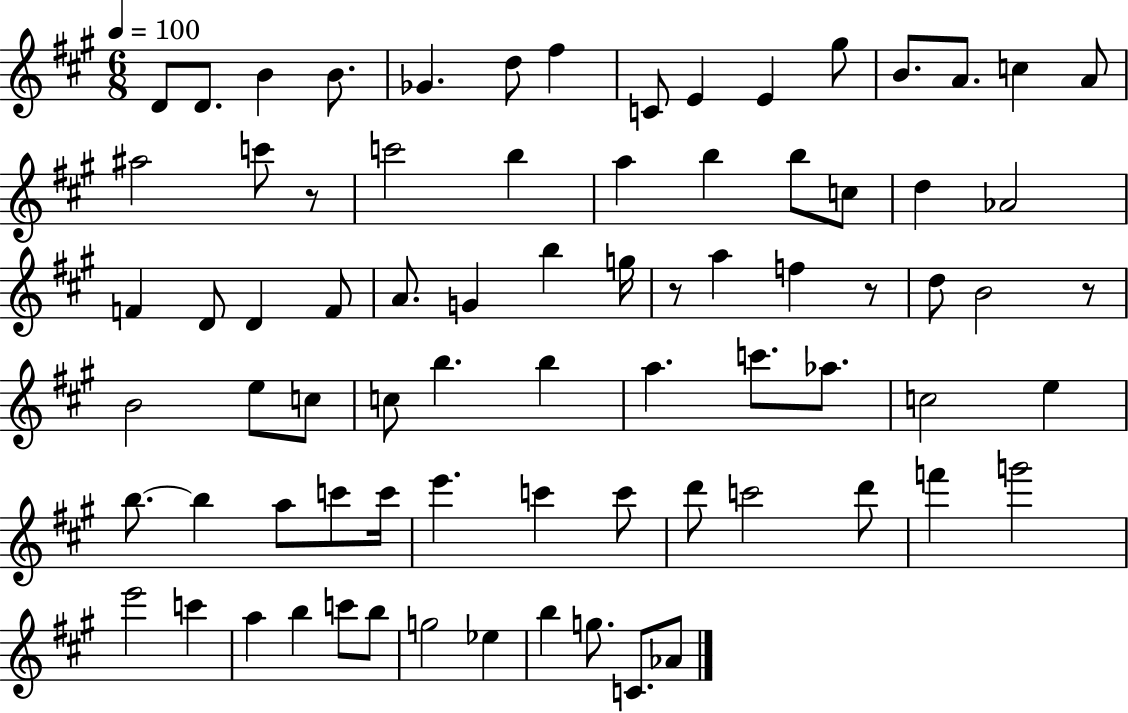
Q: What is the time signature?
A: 6/8